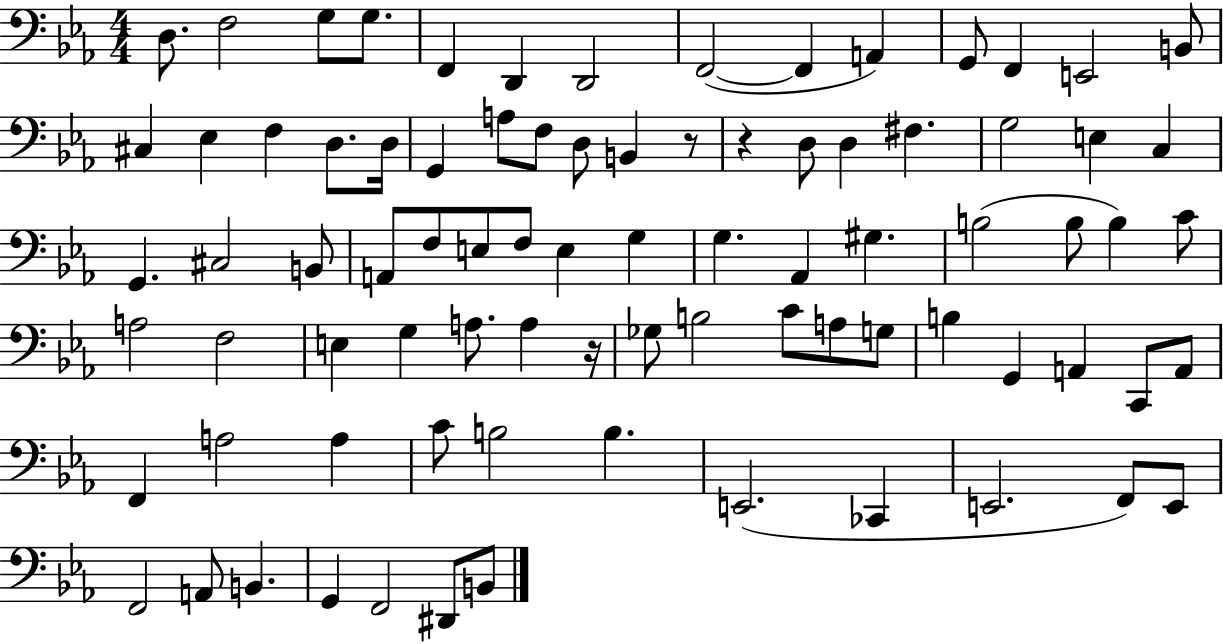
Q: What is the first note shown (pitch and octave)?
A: D3